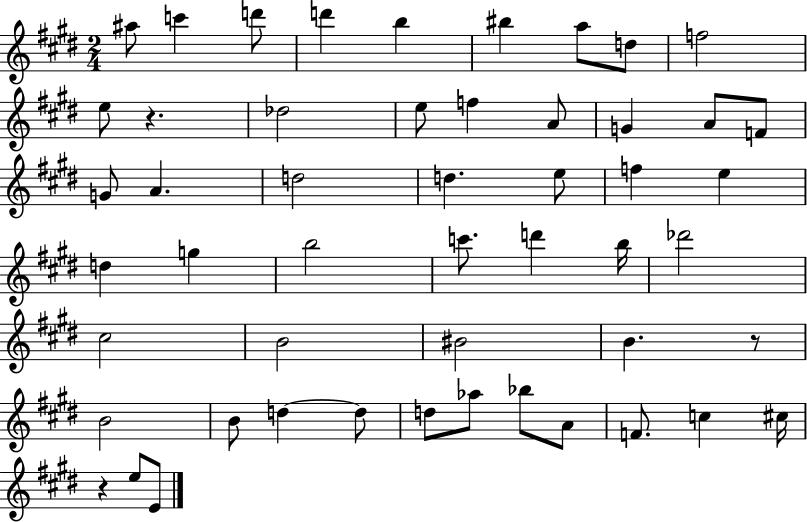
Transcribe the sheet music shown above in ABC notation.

X:1
T:
M:2/4
L:1/8
K:E
^a =c'2 =d' | =d'2 b2 | ^b2 a =d | =f4 |
e z3 | _d4 | e =f2 A | =G2 A =F |
=G A3 | =d4 | =d3 e | =f2 e2 |
=d2 =g2 | b4 | =c'3/2 =d'2 b/2 | _d'4 |
c4 | B4 | ^B4 | B3 z |
B4 | B =d2- =d | =d _a _b =A | =F3/2 =c2 ^c/2 |
z2 e E |]